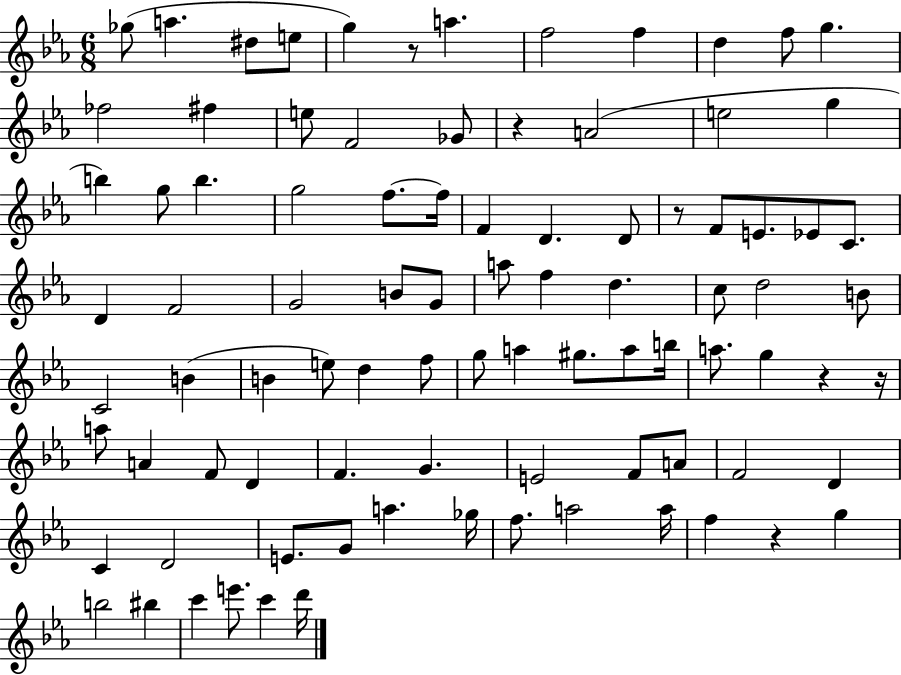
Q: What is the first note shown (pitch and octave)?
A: Gb5